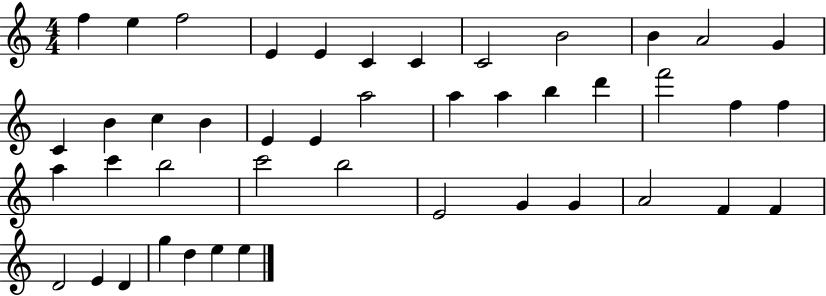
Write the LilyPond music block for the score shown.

{
  \clef treble
  \numericTimeSignature
  \time 4/4
  \key c \major
  f''4 e''4 f''2 | e'4 e'4 c'4 c'4 | c'2 b'2 | b'4 a'2 g'4 | \break c'4 b'4 c''4 b'4 | e'4 e'4 a''2 | a''4 a''4 b''4 d'''4 | f'''2 f''4 f''4 | \break a''4 c'''4 b''2 | c'''2 b''2 | e'2 g'4 g'4 | a'2 f'4 f'4 | \break d'2 e'4 d'4 | g''4 d''4 e''4 e''4 | \bar "|."
}